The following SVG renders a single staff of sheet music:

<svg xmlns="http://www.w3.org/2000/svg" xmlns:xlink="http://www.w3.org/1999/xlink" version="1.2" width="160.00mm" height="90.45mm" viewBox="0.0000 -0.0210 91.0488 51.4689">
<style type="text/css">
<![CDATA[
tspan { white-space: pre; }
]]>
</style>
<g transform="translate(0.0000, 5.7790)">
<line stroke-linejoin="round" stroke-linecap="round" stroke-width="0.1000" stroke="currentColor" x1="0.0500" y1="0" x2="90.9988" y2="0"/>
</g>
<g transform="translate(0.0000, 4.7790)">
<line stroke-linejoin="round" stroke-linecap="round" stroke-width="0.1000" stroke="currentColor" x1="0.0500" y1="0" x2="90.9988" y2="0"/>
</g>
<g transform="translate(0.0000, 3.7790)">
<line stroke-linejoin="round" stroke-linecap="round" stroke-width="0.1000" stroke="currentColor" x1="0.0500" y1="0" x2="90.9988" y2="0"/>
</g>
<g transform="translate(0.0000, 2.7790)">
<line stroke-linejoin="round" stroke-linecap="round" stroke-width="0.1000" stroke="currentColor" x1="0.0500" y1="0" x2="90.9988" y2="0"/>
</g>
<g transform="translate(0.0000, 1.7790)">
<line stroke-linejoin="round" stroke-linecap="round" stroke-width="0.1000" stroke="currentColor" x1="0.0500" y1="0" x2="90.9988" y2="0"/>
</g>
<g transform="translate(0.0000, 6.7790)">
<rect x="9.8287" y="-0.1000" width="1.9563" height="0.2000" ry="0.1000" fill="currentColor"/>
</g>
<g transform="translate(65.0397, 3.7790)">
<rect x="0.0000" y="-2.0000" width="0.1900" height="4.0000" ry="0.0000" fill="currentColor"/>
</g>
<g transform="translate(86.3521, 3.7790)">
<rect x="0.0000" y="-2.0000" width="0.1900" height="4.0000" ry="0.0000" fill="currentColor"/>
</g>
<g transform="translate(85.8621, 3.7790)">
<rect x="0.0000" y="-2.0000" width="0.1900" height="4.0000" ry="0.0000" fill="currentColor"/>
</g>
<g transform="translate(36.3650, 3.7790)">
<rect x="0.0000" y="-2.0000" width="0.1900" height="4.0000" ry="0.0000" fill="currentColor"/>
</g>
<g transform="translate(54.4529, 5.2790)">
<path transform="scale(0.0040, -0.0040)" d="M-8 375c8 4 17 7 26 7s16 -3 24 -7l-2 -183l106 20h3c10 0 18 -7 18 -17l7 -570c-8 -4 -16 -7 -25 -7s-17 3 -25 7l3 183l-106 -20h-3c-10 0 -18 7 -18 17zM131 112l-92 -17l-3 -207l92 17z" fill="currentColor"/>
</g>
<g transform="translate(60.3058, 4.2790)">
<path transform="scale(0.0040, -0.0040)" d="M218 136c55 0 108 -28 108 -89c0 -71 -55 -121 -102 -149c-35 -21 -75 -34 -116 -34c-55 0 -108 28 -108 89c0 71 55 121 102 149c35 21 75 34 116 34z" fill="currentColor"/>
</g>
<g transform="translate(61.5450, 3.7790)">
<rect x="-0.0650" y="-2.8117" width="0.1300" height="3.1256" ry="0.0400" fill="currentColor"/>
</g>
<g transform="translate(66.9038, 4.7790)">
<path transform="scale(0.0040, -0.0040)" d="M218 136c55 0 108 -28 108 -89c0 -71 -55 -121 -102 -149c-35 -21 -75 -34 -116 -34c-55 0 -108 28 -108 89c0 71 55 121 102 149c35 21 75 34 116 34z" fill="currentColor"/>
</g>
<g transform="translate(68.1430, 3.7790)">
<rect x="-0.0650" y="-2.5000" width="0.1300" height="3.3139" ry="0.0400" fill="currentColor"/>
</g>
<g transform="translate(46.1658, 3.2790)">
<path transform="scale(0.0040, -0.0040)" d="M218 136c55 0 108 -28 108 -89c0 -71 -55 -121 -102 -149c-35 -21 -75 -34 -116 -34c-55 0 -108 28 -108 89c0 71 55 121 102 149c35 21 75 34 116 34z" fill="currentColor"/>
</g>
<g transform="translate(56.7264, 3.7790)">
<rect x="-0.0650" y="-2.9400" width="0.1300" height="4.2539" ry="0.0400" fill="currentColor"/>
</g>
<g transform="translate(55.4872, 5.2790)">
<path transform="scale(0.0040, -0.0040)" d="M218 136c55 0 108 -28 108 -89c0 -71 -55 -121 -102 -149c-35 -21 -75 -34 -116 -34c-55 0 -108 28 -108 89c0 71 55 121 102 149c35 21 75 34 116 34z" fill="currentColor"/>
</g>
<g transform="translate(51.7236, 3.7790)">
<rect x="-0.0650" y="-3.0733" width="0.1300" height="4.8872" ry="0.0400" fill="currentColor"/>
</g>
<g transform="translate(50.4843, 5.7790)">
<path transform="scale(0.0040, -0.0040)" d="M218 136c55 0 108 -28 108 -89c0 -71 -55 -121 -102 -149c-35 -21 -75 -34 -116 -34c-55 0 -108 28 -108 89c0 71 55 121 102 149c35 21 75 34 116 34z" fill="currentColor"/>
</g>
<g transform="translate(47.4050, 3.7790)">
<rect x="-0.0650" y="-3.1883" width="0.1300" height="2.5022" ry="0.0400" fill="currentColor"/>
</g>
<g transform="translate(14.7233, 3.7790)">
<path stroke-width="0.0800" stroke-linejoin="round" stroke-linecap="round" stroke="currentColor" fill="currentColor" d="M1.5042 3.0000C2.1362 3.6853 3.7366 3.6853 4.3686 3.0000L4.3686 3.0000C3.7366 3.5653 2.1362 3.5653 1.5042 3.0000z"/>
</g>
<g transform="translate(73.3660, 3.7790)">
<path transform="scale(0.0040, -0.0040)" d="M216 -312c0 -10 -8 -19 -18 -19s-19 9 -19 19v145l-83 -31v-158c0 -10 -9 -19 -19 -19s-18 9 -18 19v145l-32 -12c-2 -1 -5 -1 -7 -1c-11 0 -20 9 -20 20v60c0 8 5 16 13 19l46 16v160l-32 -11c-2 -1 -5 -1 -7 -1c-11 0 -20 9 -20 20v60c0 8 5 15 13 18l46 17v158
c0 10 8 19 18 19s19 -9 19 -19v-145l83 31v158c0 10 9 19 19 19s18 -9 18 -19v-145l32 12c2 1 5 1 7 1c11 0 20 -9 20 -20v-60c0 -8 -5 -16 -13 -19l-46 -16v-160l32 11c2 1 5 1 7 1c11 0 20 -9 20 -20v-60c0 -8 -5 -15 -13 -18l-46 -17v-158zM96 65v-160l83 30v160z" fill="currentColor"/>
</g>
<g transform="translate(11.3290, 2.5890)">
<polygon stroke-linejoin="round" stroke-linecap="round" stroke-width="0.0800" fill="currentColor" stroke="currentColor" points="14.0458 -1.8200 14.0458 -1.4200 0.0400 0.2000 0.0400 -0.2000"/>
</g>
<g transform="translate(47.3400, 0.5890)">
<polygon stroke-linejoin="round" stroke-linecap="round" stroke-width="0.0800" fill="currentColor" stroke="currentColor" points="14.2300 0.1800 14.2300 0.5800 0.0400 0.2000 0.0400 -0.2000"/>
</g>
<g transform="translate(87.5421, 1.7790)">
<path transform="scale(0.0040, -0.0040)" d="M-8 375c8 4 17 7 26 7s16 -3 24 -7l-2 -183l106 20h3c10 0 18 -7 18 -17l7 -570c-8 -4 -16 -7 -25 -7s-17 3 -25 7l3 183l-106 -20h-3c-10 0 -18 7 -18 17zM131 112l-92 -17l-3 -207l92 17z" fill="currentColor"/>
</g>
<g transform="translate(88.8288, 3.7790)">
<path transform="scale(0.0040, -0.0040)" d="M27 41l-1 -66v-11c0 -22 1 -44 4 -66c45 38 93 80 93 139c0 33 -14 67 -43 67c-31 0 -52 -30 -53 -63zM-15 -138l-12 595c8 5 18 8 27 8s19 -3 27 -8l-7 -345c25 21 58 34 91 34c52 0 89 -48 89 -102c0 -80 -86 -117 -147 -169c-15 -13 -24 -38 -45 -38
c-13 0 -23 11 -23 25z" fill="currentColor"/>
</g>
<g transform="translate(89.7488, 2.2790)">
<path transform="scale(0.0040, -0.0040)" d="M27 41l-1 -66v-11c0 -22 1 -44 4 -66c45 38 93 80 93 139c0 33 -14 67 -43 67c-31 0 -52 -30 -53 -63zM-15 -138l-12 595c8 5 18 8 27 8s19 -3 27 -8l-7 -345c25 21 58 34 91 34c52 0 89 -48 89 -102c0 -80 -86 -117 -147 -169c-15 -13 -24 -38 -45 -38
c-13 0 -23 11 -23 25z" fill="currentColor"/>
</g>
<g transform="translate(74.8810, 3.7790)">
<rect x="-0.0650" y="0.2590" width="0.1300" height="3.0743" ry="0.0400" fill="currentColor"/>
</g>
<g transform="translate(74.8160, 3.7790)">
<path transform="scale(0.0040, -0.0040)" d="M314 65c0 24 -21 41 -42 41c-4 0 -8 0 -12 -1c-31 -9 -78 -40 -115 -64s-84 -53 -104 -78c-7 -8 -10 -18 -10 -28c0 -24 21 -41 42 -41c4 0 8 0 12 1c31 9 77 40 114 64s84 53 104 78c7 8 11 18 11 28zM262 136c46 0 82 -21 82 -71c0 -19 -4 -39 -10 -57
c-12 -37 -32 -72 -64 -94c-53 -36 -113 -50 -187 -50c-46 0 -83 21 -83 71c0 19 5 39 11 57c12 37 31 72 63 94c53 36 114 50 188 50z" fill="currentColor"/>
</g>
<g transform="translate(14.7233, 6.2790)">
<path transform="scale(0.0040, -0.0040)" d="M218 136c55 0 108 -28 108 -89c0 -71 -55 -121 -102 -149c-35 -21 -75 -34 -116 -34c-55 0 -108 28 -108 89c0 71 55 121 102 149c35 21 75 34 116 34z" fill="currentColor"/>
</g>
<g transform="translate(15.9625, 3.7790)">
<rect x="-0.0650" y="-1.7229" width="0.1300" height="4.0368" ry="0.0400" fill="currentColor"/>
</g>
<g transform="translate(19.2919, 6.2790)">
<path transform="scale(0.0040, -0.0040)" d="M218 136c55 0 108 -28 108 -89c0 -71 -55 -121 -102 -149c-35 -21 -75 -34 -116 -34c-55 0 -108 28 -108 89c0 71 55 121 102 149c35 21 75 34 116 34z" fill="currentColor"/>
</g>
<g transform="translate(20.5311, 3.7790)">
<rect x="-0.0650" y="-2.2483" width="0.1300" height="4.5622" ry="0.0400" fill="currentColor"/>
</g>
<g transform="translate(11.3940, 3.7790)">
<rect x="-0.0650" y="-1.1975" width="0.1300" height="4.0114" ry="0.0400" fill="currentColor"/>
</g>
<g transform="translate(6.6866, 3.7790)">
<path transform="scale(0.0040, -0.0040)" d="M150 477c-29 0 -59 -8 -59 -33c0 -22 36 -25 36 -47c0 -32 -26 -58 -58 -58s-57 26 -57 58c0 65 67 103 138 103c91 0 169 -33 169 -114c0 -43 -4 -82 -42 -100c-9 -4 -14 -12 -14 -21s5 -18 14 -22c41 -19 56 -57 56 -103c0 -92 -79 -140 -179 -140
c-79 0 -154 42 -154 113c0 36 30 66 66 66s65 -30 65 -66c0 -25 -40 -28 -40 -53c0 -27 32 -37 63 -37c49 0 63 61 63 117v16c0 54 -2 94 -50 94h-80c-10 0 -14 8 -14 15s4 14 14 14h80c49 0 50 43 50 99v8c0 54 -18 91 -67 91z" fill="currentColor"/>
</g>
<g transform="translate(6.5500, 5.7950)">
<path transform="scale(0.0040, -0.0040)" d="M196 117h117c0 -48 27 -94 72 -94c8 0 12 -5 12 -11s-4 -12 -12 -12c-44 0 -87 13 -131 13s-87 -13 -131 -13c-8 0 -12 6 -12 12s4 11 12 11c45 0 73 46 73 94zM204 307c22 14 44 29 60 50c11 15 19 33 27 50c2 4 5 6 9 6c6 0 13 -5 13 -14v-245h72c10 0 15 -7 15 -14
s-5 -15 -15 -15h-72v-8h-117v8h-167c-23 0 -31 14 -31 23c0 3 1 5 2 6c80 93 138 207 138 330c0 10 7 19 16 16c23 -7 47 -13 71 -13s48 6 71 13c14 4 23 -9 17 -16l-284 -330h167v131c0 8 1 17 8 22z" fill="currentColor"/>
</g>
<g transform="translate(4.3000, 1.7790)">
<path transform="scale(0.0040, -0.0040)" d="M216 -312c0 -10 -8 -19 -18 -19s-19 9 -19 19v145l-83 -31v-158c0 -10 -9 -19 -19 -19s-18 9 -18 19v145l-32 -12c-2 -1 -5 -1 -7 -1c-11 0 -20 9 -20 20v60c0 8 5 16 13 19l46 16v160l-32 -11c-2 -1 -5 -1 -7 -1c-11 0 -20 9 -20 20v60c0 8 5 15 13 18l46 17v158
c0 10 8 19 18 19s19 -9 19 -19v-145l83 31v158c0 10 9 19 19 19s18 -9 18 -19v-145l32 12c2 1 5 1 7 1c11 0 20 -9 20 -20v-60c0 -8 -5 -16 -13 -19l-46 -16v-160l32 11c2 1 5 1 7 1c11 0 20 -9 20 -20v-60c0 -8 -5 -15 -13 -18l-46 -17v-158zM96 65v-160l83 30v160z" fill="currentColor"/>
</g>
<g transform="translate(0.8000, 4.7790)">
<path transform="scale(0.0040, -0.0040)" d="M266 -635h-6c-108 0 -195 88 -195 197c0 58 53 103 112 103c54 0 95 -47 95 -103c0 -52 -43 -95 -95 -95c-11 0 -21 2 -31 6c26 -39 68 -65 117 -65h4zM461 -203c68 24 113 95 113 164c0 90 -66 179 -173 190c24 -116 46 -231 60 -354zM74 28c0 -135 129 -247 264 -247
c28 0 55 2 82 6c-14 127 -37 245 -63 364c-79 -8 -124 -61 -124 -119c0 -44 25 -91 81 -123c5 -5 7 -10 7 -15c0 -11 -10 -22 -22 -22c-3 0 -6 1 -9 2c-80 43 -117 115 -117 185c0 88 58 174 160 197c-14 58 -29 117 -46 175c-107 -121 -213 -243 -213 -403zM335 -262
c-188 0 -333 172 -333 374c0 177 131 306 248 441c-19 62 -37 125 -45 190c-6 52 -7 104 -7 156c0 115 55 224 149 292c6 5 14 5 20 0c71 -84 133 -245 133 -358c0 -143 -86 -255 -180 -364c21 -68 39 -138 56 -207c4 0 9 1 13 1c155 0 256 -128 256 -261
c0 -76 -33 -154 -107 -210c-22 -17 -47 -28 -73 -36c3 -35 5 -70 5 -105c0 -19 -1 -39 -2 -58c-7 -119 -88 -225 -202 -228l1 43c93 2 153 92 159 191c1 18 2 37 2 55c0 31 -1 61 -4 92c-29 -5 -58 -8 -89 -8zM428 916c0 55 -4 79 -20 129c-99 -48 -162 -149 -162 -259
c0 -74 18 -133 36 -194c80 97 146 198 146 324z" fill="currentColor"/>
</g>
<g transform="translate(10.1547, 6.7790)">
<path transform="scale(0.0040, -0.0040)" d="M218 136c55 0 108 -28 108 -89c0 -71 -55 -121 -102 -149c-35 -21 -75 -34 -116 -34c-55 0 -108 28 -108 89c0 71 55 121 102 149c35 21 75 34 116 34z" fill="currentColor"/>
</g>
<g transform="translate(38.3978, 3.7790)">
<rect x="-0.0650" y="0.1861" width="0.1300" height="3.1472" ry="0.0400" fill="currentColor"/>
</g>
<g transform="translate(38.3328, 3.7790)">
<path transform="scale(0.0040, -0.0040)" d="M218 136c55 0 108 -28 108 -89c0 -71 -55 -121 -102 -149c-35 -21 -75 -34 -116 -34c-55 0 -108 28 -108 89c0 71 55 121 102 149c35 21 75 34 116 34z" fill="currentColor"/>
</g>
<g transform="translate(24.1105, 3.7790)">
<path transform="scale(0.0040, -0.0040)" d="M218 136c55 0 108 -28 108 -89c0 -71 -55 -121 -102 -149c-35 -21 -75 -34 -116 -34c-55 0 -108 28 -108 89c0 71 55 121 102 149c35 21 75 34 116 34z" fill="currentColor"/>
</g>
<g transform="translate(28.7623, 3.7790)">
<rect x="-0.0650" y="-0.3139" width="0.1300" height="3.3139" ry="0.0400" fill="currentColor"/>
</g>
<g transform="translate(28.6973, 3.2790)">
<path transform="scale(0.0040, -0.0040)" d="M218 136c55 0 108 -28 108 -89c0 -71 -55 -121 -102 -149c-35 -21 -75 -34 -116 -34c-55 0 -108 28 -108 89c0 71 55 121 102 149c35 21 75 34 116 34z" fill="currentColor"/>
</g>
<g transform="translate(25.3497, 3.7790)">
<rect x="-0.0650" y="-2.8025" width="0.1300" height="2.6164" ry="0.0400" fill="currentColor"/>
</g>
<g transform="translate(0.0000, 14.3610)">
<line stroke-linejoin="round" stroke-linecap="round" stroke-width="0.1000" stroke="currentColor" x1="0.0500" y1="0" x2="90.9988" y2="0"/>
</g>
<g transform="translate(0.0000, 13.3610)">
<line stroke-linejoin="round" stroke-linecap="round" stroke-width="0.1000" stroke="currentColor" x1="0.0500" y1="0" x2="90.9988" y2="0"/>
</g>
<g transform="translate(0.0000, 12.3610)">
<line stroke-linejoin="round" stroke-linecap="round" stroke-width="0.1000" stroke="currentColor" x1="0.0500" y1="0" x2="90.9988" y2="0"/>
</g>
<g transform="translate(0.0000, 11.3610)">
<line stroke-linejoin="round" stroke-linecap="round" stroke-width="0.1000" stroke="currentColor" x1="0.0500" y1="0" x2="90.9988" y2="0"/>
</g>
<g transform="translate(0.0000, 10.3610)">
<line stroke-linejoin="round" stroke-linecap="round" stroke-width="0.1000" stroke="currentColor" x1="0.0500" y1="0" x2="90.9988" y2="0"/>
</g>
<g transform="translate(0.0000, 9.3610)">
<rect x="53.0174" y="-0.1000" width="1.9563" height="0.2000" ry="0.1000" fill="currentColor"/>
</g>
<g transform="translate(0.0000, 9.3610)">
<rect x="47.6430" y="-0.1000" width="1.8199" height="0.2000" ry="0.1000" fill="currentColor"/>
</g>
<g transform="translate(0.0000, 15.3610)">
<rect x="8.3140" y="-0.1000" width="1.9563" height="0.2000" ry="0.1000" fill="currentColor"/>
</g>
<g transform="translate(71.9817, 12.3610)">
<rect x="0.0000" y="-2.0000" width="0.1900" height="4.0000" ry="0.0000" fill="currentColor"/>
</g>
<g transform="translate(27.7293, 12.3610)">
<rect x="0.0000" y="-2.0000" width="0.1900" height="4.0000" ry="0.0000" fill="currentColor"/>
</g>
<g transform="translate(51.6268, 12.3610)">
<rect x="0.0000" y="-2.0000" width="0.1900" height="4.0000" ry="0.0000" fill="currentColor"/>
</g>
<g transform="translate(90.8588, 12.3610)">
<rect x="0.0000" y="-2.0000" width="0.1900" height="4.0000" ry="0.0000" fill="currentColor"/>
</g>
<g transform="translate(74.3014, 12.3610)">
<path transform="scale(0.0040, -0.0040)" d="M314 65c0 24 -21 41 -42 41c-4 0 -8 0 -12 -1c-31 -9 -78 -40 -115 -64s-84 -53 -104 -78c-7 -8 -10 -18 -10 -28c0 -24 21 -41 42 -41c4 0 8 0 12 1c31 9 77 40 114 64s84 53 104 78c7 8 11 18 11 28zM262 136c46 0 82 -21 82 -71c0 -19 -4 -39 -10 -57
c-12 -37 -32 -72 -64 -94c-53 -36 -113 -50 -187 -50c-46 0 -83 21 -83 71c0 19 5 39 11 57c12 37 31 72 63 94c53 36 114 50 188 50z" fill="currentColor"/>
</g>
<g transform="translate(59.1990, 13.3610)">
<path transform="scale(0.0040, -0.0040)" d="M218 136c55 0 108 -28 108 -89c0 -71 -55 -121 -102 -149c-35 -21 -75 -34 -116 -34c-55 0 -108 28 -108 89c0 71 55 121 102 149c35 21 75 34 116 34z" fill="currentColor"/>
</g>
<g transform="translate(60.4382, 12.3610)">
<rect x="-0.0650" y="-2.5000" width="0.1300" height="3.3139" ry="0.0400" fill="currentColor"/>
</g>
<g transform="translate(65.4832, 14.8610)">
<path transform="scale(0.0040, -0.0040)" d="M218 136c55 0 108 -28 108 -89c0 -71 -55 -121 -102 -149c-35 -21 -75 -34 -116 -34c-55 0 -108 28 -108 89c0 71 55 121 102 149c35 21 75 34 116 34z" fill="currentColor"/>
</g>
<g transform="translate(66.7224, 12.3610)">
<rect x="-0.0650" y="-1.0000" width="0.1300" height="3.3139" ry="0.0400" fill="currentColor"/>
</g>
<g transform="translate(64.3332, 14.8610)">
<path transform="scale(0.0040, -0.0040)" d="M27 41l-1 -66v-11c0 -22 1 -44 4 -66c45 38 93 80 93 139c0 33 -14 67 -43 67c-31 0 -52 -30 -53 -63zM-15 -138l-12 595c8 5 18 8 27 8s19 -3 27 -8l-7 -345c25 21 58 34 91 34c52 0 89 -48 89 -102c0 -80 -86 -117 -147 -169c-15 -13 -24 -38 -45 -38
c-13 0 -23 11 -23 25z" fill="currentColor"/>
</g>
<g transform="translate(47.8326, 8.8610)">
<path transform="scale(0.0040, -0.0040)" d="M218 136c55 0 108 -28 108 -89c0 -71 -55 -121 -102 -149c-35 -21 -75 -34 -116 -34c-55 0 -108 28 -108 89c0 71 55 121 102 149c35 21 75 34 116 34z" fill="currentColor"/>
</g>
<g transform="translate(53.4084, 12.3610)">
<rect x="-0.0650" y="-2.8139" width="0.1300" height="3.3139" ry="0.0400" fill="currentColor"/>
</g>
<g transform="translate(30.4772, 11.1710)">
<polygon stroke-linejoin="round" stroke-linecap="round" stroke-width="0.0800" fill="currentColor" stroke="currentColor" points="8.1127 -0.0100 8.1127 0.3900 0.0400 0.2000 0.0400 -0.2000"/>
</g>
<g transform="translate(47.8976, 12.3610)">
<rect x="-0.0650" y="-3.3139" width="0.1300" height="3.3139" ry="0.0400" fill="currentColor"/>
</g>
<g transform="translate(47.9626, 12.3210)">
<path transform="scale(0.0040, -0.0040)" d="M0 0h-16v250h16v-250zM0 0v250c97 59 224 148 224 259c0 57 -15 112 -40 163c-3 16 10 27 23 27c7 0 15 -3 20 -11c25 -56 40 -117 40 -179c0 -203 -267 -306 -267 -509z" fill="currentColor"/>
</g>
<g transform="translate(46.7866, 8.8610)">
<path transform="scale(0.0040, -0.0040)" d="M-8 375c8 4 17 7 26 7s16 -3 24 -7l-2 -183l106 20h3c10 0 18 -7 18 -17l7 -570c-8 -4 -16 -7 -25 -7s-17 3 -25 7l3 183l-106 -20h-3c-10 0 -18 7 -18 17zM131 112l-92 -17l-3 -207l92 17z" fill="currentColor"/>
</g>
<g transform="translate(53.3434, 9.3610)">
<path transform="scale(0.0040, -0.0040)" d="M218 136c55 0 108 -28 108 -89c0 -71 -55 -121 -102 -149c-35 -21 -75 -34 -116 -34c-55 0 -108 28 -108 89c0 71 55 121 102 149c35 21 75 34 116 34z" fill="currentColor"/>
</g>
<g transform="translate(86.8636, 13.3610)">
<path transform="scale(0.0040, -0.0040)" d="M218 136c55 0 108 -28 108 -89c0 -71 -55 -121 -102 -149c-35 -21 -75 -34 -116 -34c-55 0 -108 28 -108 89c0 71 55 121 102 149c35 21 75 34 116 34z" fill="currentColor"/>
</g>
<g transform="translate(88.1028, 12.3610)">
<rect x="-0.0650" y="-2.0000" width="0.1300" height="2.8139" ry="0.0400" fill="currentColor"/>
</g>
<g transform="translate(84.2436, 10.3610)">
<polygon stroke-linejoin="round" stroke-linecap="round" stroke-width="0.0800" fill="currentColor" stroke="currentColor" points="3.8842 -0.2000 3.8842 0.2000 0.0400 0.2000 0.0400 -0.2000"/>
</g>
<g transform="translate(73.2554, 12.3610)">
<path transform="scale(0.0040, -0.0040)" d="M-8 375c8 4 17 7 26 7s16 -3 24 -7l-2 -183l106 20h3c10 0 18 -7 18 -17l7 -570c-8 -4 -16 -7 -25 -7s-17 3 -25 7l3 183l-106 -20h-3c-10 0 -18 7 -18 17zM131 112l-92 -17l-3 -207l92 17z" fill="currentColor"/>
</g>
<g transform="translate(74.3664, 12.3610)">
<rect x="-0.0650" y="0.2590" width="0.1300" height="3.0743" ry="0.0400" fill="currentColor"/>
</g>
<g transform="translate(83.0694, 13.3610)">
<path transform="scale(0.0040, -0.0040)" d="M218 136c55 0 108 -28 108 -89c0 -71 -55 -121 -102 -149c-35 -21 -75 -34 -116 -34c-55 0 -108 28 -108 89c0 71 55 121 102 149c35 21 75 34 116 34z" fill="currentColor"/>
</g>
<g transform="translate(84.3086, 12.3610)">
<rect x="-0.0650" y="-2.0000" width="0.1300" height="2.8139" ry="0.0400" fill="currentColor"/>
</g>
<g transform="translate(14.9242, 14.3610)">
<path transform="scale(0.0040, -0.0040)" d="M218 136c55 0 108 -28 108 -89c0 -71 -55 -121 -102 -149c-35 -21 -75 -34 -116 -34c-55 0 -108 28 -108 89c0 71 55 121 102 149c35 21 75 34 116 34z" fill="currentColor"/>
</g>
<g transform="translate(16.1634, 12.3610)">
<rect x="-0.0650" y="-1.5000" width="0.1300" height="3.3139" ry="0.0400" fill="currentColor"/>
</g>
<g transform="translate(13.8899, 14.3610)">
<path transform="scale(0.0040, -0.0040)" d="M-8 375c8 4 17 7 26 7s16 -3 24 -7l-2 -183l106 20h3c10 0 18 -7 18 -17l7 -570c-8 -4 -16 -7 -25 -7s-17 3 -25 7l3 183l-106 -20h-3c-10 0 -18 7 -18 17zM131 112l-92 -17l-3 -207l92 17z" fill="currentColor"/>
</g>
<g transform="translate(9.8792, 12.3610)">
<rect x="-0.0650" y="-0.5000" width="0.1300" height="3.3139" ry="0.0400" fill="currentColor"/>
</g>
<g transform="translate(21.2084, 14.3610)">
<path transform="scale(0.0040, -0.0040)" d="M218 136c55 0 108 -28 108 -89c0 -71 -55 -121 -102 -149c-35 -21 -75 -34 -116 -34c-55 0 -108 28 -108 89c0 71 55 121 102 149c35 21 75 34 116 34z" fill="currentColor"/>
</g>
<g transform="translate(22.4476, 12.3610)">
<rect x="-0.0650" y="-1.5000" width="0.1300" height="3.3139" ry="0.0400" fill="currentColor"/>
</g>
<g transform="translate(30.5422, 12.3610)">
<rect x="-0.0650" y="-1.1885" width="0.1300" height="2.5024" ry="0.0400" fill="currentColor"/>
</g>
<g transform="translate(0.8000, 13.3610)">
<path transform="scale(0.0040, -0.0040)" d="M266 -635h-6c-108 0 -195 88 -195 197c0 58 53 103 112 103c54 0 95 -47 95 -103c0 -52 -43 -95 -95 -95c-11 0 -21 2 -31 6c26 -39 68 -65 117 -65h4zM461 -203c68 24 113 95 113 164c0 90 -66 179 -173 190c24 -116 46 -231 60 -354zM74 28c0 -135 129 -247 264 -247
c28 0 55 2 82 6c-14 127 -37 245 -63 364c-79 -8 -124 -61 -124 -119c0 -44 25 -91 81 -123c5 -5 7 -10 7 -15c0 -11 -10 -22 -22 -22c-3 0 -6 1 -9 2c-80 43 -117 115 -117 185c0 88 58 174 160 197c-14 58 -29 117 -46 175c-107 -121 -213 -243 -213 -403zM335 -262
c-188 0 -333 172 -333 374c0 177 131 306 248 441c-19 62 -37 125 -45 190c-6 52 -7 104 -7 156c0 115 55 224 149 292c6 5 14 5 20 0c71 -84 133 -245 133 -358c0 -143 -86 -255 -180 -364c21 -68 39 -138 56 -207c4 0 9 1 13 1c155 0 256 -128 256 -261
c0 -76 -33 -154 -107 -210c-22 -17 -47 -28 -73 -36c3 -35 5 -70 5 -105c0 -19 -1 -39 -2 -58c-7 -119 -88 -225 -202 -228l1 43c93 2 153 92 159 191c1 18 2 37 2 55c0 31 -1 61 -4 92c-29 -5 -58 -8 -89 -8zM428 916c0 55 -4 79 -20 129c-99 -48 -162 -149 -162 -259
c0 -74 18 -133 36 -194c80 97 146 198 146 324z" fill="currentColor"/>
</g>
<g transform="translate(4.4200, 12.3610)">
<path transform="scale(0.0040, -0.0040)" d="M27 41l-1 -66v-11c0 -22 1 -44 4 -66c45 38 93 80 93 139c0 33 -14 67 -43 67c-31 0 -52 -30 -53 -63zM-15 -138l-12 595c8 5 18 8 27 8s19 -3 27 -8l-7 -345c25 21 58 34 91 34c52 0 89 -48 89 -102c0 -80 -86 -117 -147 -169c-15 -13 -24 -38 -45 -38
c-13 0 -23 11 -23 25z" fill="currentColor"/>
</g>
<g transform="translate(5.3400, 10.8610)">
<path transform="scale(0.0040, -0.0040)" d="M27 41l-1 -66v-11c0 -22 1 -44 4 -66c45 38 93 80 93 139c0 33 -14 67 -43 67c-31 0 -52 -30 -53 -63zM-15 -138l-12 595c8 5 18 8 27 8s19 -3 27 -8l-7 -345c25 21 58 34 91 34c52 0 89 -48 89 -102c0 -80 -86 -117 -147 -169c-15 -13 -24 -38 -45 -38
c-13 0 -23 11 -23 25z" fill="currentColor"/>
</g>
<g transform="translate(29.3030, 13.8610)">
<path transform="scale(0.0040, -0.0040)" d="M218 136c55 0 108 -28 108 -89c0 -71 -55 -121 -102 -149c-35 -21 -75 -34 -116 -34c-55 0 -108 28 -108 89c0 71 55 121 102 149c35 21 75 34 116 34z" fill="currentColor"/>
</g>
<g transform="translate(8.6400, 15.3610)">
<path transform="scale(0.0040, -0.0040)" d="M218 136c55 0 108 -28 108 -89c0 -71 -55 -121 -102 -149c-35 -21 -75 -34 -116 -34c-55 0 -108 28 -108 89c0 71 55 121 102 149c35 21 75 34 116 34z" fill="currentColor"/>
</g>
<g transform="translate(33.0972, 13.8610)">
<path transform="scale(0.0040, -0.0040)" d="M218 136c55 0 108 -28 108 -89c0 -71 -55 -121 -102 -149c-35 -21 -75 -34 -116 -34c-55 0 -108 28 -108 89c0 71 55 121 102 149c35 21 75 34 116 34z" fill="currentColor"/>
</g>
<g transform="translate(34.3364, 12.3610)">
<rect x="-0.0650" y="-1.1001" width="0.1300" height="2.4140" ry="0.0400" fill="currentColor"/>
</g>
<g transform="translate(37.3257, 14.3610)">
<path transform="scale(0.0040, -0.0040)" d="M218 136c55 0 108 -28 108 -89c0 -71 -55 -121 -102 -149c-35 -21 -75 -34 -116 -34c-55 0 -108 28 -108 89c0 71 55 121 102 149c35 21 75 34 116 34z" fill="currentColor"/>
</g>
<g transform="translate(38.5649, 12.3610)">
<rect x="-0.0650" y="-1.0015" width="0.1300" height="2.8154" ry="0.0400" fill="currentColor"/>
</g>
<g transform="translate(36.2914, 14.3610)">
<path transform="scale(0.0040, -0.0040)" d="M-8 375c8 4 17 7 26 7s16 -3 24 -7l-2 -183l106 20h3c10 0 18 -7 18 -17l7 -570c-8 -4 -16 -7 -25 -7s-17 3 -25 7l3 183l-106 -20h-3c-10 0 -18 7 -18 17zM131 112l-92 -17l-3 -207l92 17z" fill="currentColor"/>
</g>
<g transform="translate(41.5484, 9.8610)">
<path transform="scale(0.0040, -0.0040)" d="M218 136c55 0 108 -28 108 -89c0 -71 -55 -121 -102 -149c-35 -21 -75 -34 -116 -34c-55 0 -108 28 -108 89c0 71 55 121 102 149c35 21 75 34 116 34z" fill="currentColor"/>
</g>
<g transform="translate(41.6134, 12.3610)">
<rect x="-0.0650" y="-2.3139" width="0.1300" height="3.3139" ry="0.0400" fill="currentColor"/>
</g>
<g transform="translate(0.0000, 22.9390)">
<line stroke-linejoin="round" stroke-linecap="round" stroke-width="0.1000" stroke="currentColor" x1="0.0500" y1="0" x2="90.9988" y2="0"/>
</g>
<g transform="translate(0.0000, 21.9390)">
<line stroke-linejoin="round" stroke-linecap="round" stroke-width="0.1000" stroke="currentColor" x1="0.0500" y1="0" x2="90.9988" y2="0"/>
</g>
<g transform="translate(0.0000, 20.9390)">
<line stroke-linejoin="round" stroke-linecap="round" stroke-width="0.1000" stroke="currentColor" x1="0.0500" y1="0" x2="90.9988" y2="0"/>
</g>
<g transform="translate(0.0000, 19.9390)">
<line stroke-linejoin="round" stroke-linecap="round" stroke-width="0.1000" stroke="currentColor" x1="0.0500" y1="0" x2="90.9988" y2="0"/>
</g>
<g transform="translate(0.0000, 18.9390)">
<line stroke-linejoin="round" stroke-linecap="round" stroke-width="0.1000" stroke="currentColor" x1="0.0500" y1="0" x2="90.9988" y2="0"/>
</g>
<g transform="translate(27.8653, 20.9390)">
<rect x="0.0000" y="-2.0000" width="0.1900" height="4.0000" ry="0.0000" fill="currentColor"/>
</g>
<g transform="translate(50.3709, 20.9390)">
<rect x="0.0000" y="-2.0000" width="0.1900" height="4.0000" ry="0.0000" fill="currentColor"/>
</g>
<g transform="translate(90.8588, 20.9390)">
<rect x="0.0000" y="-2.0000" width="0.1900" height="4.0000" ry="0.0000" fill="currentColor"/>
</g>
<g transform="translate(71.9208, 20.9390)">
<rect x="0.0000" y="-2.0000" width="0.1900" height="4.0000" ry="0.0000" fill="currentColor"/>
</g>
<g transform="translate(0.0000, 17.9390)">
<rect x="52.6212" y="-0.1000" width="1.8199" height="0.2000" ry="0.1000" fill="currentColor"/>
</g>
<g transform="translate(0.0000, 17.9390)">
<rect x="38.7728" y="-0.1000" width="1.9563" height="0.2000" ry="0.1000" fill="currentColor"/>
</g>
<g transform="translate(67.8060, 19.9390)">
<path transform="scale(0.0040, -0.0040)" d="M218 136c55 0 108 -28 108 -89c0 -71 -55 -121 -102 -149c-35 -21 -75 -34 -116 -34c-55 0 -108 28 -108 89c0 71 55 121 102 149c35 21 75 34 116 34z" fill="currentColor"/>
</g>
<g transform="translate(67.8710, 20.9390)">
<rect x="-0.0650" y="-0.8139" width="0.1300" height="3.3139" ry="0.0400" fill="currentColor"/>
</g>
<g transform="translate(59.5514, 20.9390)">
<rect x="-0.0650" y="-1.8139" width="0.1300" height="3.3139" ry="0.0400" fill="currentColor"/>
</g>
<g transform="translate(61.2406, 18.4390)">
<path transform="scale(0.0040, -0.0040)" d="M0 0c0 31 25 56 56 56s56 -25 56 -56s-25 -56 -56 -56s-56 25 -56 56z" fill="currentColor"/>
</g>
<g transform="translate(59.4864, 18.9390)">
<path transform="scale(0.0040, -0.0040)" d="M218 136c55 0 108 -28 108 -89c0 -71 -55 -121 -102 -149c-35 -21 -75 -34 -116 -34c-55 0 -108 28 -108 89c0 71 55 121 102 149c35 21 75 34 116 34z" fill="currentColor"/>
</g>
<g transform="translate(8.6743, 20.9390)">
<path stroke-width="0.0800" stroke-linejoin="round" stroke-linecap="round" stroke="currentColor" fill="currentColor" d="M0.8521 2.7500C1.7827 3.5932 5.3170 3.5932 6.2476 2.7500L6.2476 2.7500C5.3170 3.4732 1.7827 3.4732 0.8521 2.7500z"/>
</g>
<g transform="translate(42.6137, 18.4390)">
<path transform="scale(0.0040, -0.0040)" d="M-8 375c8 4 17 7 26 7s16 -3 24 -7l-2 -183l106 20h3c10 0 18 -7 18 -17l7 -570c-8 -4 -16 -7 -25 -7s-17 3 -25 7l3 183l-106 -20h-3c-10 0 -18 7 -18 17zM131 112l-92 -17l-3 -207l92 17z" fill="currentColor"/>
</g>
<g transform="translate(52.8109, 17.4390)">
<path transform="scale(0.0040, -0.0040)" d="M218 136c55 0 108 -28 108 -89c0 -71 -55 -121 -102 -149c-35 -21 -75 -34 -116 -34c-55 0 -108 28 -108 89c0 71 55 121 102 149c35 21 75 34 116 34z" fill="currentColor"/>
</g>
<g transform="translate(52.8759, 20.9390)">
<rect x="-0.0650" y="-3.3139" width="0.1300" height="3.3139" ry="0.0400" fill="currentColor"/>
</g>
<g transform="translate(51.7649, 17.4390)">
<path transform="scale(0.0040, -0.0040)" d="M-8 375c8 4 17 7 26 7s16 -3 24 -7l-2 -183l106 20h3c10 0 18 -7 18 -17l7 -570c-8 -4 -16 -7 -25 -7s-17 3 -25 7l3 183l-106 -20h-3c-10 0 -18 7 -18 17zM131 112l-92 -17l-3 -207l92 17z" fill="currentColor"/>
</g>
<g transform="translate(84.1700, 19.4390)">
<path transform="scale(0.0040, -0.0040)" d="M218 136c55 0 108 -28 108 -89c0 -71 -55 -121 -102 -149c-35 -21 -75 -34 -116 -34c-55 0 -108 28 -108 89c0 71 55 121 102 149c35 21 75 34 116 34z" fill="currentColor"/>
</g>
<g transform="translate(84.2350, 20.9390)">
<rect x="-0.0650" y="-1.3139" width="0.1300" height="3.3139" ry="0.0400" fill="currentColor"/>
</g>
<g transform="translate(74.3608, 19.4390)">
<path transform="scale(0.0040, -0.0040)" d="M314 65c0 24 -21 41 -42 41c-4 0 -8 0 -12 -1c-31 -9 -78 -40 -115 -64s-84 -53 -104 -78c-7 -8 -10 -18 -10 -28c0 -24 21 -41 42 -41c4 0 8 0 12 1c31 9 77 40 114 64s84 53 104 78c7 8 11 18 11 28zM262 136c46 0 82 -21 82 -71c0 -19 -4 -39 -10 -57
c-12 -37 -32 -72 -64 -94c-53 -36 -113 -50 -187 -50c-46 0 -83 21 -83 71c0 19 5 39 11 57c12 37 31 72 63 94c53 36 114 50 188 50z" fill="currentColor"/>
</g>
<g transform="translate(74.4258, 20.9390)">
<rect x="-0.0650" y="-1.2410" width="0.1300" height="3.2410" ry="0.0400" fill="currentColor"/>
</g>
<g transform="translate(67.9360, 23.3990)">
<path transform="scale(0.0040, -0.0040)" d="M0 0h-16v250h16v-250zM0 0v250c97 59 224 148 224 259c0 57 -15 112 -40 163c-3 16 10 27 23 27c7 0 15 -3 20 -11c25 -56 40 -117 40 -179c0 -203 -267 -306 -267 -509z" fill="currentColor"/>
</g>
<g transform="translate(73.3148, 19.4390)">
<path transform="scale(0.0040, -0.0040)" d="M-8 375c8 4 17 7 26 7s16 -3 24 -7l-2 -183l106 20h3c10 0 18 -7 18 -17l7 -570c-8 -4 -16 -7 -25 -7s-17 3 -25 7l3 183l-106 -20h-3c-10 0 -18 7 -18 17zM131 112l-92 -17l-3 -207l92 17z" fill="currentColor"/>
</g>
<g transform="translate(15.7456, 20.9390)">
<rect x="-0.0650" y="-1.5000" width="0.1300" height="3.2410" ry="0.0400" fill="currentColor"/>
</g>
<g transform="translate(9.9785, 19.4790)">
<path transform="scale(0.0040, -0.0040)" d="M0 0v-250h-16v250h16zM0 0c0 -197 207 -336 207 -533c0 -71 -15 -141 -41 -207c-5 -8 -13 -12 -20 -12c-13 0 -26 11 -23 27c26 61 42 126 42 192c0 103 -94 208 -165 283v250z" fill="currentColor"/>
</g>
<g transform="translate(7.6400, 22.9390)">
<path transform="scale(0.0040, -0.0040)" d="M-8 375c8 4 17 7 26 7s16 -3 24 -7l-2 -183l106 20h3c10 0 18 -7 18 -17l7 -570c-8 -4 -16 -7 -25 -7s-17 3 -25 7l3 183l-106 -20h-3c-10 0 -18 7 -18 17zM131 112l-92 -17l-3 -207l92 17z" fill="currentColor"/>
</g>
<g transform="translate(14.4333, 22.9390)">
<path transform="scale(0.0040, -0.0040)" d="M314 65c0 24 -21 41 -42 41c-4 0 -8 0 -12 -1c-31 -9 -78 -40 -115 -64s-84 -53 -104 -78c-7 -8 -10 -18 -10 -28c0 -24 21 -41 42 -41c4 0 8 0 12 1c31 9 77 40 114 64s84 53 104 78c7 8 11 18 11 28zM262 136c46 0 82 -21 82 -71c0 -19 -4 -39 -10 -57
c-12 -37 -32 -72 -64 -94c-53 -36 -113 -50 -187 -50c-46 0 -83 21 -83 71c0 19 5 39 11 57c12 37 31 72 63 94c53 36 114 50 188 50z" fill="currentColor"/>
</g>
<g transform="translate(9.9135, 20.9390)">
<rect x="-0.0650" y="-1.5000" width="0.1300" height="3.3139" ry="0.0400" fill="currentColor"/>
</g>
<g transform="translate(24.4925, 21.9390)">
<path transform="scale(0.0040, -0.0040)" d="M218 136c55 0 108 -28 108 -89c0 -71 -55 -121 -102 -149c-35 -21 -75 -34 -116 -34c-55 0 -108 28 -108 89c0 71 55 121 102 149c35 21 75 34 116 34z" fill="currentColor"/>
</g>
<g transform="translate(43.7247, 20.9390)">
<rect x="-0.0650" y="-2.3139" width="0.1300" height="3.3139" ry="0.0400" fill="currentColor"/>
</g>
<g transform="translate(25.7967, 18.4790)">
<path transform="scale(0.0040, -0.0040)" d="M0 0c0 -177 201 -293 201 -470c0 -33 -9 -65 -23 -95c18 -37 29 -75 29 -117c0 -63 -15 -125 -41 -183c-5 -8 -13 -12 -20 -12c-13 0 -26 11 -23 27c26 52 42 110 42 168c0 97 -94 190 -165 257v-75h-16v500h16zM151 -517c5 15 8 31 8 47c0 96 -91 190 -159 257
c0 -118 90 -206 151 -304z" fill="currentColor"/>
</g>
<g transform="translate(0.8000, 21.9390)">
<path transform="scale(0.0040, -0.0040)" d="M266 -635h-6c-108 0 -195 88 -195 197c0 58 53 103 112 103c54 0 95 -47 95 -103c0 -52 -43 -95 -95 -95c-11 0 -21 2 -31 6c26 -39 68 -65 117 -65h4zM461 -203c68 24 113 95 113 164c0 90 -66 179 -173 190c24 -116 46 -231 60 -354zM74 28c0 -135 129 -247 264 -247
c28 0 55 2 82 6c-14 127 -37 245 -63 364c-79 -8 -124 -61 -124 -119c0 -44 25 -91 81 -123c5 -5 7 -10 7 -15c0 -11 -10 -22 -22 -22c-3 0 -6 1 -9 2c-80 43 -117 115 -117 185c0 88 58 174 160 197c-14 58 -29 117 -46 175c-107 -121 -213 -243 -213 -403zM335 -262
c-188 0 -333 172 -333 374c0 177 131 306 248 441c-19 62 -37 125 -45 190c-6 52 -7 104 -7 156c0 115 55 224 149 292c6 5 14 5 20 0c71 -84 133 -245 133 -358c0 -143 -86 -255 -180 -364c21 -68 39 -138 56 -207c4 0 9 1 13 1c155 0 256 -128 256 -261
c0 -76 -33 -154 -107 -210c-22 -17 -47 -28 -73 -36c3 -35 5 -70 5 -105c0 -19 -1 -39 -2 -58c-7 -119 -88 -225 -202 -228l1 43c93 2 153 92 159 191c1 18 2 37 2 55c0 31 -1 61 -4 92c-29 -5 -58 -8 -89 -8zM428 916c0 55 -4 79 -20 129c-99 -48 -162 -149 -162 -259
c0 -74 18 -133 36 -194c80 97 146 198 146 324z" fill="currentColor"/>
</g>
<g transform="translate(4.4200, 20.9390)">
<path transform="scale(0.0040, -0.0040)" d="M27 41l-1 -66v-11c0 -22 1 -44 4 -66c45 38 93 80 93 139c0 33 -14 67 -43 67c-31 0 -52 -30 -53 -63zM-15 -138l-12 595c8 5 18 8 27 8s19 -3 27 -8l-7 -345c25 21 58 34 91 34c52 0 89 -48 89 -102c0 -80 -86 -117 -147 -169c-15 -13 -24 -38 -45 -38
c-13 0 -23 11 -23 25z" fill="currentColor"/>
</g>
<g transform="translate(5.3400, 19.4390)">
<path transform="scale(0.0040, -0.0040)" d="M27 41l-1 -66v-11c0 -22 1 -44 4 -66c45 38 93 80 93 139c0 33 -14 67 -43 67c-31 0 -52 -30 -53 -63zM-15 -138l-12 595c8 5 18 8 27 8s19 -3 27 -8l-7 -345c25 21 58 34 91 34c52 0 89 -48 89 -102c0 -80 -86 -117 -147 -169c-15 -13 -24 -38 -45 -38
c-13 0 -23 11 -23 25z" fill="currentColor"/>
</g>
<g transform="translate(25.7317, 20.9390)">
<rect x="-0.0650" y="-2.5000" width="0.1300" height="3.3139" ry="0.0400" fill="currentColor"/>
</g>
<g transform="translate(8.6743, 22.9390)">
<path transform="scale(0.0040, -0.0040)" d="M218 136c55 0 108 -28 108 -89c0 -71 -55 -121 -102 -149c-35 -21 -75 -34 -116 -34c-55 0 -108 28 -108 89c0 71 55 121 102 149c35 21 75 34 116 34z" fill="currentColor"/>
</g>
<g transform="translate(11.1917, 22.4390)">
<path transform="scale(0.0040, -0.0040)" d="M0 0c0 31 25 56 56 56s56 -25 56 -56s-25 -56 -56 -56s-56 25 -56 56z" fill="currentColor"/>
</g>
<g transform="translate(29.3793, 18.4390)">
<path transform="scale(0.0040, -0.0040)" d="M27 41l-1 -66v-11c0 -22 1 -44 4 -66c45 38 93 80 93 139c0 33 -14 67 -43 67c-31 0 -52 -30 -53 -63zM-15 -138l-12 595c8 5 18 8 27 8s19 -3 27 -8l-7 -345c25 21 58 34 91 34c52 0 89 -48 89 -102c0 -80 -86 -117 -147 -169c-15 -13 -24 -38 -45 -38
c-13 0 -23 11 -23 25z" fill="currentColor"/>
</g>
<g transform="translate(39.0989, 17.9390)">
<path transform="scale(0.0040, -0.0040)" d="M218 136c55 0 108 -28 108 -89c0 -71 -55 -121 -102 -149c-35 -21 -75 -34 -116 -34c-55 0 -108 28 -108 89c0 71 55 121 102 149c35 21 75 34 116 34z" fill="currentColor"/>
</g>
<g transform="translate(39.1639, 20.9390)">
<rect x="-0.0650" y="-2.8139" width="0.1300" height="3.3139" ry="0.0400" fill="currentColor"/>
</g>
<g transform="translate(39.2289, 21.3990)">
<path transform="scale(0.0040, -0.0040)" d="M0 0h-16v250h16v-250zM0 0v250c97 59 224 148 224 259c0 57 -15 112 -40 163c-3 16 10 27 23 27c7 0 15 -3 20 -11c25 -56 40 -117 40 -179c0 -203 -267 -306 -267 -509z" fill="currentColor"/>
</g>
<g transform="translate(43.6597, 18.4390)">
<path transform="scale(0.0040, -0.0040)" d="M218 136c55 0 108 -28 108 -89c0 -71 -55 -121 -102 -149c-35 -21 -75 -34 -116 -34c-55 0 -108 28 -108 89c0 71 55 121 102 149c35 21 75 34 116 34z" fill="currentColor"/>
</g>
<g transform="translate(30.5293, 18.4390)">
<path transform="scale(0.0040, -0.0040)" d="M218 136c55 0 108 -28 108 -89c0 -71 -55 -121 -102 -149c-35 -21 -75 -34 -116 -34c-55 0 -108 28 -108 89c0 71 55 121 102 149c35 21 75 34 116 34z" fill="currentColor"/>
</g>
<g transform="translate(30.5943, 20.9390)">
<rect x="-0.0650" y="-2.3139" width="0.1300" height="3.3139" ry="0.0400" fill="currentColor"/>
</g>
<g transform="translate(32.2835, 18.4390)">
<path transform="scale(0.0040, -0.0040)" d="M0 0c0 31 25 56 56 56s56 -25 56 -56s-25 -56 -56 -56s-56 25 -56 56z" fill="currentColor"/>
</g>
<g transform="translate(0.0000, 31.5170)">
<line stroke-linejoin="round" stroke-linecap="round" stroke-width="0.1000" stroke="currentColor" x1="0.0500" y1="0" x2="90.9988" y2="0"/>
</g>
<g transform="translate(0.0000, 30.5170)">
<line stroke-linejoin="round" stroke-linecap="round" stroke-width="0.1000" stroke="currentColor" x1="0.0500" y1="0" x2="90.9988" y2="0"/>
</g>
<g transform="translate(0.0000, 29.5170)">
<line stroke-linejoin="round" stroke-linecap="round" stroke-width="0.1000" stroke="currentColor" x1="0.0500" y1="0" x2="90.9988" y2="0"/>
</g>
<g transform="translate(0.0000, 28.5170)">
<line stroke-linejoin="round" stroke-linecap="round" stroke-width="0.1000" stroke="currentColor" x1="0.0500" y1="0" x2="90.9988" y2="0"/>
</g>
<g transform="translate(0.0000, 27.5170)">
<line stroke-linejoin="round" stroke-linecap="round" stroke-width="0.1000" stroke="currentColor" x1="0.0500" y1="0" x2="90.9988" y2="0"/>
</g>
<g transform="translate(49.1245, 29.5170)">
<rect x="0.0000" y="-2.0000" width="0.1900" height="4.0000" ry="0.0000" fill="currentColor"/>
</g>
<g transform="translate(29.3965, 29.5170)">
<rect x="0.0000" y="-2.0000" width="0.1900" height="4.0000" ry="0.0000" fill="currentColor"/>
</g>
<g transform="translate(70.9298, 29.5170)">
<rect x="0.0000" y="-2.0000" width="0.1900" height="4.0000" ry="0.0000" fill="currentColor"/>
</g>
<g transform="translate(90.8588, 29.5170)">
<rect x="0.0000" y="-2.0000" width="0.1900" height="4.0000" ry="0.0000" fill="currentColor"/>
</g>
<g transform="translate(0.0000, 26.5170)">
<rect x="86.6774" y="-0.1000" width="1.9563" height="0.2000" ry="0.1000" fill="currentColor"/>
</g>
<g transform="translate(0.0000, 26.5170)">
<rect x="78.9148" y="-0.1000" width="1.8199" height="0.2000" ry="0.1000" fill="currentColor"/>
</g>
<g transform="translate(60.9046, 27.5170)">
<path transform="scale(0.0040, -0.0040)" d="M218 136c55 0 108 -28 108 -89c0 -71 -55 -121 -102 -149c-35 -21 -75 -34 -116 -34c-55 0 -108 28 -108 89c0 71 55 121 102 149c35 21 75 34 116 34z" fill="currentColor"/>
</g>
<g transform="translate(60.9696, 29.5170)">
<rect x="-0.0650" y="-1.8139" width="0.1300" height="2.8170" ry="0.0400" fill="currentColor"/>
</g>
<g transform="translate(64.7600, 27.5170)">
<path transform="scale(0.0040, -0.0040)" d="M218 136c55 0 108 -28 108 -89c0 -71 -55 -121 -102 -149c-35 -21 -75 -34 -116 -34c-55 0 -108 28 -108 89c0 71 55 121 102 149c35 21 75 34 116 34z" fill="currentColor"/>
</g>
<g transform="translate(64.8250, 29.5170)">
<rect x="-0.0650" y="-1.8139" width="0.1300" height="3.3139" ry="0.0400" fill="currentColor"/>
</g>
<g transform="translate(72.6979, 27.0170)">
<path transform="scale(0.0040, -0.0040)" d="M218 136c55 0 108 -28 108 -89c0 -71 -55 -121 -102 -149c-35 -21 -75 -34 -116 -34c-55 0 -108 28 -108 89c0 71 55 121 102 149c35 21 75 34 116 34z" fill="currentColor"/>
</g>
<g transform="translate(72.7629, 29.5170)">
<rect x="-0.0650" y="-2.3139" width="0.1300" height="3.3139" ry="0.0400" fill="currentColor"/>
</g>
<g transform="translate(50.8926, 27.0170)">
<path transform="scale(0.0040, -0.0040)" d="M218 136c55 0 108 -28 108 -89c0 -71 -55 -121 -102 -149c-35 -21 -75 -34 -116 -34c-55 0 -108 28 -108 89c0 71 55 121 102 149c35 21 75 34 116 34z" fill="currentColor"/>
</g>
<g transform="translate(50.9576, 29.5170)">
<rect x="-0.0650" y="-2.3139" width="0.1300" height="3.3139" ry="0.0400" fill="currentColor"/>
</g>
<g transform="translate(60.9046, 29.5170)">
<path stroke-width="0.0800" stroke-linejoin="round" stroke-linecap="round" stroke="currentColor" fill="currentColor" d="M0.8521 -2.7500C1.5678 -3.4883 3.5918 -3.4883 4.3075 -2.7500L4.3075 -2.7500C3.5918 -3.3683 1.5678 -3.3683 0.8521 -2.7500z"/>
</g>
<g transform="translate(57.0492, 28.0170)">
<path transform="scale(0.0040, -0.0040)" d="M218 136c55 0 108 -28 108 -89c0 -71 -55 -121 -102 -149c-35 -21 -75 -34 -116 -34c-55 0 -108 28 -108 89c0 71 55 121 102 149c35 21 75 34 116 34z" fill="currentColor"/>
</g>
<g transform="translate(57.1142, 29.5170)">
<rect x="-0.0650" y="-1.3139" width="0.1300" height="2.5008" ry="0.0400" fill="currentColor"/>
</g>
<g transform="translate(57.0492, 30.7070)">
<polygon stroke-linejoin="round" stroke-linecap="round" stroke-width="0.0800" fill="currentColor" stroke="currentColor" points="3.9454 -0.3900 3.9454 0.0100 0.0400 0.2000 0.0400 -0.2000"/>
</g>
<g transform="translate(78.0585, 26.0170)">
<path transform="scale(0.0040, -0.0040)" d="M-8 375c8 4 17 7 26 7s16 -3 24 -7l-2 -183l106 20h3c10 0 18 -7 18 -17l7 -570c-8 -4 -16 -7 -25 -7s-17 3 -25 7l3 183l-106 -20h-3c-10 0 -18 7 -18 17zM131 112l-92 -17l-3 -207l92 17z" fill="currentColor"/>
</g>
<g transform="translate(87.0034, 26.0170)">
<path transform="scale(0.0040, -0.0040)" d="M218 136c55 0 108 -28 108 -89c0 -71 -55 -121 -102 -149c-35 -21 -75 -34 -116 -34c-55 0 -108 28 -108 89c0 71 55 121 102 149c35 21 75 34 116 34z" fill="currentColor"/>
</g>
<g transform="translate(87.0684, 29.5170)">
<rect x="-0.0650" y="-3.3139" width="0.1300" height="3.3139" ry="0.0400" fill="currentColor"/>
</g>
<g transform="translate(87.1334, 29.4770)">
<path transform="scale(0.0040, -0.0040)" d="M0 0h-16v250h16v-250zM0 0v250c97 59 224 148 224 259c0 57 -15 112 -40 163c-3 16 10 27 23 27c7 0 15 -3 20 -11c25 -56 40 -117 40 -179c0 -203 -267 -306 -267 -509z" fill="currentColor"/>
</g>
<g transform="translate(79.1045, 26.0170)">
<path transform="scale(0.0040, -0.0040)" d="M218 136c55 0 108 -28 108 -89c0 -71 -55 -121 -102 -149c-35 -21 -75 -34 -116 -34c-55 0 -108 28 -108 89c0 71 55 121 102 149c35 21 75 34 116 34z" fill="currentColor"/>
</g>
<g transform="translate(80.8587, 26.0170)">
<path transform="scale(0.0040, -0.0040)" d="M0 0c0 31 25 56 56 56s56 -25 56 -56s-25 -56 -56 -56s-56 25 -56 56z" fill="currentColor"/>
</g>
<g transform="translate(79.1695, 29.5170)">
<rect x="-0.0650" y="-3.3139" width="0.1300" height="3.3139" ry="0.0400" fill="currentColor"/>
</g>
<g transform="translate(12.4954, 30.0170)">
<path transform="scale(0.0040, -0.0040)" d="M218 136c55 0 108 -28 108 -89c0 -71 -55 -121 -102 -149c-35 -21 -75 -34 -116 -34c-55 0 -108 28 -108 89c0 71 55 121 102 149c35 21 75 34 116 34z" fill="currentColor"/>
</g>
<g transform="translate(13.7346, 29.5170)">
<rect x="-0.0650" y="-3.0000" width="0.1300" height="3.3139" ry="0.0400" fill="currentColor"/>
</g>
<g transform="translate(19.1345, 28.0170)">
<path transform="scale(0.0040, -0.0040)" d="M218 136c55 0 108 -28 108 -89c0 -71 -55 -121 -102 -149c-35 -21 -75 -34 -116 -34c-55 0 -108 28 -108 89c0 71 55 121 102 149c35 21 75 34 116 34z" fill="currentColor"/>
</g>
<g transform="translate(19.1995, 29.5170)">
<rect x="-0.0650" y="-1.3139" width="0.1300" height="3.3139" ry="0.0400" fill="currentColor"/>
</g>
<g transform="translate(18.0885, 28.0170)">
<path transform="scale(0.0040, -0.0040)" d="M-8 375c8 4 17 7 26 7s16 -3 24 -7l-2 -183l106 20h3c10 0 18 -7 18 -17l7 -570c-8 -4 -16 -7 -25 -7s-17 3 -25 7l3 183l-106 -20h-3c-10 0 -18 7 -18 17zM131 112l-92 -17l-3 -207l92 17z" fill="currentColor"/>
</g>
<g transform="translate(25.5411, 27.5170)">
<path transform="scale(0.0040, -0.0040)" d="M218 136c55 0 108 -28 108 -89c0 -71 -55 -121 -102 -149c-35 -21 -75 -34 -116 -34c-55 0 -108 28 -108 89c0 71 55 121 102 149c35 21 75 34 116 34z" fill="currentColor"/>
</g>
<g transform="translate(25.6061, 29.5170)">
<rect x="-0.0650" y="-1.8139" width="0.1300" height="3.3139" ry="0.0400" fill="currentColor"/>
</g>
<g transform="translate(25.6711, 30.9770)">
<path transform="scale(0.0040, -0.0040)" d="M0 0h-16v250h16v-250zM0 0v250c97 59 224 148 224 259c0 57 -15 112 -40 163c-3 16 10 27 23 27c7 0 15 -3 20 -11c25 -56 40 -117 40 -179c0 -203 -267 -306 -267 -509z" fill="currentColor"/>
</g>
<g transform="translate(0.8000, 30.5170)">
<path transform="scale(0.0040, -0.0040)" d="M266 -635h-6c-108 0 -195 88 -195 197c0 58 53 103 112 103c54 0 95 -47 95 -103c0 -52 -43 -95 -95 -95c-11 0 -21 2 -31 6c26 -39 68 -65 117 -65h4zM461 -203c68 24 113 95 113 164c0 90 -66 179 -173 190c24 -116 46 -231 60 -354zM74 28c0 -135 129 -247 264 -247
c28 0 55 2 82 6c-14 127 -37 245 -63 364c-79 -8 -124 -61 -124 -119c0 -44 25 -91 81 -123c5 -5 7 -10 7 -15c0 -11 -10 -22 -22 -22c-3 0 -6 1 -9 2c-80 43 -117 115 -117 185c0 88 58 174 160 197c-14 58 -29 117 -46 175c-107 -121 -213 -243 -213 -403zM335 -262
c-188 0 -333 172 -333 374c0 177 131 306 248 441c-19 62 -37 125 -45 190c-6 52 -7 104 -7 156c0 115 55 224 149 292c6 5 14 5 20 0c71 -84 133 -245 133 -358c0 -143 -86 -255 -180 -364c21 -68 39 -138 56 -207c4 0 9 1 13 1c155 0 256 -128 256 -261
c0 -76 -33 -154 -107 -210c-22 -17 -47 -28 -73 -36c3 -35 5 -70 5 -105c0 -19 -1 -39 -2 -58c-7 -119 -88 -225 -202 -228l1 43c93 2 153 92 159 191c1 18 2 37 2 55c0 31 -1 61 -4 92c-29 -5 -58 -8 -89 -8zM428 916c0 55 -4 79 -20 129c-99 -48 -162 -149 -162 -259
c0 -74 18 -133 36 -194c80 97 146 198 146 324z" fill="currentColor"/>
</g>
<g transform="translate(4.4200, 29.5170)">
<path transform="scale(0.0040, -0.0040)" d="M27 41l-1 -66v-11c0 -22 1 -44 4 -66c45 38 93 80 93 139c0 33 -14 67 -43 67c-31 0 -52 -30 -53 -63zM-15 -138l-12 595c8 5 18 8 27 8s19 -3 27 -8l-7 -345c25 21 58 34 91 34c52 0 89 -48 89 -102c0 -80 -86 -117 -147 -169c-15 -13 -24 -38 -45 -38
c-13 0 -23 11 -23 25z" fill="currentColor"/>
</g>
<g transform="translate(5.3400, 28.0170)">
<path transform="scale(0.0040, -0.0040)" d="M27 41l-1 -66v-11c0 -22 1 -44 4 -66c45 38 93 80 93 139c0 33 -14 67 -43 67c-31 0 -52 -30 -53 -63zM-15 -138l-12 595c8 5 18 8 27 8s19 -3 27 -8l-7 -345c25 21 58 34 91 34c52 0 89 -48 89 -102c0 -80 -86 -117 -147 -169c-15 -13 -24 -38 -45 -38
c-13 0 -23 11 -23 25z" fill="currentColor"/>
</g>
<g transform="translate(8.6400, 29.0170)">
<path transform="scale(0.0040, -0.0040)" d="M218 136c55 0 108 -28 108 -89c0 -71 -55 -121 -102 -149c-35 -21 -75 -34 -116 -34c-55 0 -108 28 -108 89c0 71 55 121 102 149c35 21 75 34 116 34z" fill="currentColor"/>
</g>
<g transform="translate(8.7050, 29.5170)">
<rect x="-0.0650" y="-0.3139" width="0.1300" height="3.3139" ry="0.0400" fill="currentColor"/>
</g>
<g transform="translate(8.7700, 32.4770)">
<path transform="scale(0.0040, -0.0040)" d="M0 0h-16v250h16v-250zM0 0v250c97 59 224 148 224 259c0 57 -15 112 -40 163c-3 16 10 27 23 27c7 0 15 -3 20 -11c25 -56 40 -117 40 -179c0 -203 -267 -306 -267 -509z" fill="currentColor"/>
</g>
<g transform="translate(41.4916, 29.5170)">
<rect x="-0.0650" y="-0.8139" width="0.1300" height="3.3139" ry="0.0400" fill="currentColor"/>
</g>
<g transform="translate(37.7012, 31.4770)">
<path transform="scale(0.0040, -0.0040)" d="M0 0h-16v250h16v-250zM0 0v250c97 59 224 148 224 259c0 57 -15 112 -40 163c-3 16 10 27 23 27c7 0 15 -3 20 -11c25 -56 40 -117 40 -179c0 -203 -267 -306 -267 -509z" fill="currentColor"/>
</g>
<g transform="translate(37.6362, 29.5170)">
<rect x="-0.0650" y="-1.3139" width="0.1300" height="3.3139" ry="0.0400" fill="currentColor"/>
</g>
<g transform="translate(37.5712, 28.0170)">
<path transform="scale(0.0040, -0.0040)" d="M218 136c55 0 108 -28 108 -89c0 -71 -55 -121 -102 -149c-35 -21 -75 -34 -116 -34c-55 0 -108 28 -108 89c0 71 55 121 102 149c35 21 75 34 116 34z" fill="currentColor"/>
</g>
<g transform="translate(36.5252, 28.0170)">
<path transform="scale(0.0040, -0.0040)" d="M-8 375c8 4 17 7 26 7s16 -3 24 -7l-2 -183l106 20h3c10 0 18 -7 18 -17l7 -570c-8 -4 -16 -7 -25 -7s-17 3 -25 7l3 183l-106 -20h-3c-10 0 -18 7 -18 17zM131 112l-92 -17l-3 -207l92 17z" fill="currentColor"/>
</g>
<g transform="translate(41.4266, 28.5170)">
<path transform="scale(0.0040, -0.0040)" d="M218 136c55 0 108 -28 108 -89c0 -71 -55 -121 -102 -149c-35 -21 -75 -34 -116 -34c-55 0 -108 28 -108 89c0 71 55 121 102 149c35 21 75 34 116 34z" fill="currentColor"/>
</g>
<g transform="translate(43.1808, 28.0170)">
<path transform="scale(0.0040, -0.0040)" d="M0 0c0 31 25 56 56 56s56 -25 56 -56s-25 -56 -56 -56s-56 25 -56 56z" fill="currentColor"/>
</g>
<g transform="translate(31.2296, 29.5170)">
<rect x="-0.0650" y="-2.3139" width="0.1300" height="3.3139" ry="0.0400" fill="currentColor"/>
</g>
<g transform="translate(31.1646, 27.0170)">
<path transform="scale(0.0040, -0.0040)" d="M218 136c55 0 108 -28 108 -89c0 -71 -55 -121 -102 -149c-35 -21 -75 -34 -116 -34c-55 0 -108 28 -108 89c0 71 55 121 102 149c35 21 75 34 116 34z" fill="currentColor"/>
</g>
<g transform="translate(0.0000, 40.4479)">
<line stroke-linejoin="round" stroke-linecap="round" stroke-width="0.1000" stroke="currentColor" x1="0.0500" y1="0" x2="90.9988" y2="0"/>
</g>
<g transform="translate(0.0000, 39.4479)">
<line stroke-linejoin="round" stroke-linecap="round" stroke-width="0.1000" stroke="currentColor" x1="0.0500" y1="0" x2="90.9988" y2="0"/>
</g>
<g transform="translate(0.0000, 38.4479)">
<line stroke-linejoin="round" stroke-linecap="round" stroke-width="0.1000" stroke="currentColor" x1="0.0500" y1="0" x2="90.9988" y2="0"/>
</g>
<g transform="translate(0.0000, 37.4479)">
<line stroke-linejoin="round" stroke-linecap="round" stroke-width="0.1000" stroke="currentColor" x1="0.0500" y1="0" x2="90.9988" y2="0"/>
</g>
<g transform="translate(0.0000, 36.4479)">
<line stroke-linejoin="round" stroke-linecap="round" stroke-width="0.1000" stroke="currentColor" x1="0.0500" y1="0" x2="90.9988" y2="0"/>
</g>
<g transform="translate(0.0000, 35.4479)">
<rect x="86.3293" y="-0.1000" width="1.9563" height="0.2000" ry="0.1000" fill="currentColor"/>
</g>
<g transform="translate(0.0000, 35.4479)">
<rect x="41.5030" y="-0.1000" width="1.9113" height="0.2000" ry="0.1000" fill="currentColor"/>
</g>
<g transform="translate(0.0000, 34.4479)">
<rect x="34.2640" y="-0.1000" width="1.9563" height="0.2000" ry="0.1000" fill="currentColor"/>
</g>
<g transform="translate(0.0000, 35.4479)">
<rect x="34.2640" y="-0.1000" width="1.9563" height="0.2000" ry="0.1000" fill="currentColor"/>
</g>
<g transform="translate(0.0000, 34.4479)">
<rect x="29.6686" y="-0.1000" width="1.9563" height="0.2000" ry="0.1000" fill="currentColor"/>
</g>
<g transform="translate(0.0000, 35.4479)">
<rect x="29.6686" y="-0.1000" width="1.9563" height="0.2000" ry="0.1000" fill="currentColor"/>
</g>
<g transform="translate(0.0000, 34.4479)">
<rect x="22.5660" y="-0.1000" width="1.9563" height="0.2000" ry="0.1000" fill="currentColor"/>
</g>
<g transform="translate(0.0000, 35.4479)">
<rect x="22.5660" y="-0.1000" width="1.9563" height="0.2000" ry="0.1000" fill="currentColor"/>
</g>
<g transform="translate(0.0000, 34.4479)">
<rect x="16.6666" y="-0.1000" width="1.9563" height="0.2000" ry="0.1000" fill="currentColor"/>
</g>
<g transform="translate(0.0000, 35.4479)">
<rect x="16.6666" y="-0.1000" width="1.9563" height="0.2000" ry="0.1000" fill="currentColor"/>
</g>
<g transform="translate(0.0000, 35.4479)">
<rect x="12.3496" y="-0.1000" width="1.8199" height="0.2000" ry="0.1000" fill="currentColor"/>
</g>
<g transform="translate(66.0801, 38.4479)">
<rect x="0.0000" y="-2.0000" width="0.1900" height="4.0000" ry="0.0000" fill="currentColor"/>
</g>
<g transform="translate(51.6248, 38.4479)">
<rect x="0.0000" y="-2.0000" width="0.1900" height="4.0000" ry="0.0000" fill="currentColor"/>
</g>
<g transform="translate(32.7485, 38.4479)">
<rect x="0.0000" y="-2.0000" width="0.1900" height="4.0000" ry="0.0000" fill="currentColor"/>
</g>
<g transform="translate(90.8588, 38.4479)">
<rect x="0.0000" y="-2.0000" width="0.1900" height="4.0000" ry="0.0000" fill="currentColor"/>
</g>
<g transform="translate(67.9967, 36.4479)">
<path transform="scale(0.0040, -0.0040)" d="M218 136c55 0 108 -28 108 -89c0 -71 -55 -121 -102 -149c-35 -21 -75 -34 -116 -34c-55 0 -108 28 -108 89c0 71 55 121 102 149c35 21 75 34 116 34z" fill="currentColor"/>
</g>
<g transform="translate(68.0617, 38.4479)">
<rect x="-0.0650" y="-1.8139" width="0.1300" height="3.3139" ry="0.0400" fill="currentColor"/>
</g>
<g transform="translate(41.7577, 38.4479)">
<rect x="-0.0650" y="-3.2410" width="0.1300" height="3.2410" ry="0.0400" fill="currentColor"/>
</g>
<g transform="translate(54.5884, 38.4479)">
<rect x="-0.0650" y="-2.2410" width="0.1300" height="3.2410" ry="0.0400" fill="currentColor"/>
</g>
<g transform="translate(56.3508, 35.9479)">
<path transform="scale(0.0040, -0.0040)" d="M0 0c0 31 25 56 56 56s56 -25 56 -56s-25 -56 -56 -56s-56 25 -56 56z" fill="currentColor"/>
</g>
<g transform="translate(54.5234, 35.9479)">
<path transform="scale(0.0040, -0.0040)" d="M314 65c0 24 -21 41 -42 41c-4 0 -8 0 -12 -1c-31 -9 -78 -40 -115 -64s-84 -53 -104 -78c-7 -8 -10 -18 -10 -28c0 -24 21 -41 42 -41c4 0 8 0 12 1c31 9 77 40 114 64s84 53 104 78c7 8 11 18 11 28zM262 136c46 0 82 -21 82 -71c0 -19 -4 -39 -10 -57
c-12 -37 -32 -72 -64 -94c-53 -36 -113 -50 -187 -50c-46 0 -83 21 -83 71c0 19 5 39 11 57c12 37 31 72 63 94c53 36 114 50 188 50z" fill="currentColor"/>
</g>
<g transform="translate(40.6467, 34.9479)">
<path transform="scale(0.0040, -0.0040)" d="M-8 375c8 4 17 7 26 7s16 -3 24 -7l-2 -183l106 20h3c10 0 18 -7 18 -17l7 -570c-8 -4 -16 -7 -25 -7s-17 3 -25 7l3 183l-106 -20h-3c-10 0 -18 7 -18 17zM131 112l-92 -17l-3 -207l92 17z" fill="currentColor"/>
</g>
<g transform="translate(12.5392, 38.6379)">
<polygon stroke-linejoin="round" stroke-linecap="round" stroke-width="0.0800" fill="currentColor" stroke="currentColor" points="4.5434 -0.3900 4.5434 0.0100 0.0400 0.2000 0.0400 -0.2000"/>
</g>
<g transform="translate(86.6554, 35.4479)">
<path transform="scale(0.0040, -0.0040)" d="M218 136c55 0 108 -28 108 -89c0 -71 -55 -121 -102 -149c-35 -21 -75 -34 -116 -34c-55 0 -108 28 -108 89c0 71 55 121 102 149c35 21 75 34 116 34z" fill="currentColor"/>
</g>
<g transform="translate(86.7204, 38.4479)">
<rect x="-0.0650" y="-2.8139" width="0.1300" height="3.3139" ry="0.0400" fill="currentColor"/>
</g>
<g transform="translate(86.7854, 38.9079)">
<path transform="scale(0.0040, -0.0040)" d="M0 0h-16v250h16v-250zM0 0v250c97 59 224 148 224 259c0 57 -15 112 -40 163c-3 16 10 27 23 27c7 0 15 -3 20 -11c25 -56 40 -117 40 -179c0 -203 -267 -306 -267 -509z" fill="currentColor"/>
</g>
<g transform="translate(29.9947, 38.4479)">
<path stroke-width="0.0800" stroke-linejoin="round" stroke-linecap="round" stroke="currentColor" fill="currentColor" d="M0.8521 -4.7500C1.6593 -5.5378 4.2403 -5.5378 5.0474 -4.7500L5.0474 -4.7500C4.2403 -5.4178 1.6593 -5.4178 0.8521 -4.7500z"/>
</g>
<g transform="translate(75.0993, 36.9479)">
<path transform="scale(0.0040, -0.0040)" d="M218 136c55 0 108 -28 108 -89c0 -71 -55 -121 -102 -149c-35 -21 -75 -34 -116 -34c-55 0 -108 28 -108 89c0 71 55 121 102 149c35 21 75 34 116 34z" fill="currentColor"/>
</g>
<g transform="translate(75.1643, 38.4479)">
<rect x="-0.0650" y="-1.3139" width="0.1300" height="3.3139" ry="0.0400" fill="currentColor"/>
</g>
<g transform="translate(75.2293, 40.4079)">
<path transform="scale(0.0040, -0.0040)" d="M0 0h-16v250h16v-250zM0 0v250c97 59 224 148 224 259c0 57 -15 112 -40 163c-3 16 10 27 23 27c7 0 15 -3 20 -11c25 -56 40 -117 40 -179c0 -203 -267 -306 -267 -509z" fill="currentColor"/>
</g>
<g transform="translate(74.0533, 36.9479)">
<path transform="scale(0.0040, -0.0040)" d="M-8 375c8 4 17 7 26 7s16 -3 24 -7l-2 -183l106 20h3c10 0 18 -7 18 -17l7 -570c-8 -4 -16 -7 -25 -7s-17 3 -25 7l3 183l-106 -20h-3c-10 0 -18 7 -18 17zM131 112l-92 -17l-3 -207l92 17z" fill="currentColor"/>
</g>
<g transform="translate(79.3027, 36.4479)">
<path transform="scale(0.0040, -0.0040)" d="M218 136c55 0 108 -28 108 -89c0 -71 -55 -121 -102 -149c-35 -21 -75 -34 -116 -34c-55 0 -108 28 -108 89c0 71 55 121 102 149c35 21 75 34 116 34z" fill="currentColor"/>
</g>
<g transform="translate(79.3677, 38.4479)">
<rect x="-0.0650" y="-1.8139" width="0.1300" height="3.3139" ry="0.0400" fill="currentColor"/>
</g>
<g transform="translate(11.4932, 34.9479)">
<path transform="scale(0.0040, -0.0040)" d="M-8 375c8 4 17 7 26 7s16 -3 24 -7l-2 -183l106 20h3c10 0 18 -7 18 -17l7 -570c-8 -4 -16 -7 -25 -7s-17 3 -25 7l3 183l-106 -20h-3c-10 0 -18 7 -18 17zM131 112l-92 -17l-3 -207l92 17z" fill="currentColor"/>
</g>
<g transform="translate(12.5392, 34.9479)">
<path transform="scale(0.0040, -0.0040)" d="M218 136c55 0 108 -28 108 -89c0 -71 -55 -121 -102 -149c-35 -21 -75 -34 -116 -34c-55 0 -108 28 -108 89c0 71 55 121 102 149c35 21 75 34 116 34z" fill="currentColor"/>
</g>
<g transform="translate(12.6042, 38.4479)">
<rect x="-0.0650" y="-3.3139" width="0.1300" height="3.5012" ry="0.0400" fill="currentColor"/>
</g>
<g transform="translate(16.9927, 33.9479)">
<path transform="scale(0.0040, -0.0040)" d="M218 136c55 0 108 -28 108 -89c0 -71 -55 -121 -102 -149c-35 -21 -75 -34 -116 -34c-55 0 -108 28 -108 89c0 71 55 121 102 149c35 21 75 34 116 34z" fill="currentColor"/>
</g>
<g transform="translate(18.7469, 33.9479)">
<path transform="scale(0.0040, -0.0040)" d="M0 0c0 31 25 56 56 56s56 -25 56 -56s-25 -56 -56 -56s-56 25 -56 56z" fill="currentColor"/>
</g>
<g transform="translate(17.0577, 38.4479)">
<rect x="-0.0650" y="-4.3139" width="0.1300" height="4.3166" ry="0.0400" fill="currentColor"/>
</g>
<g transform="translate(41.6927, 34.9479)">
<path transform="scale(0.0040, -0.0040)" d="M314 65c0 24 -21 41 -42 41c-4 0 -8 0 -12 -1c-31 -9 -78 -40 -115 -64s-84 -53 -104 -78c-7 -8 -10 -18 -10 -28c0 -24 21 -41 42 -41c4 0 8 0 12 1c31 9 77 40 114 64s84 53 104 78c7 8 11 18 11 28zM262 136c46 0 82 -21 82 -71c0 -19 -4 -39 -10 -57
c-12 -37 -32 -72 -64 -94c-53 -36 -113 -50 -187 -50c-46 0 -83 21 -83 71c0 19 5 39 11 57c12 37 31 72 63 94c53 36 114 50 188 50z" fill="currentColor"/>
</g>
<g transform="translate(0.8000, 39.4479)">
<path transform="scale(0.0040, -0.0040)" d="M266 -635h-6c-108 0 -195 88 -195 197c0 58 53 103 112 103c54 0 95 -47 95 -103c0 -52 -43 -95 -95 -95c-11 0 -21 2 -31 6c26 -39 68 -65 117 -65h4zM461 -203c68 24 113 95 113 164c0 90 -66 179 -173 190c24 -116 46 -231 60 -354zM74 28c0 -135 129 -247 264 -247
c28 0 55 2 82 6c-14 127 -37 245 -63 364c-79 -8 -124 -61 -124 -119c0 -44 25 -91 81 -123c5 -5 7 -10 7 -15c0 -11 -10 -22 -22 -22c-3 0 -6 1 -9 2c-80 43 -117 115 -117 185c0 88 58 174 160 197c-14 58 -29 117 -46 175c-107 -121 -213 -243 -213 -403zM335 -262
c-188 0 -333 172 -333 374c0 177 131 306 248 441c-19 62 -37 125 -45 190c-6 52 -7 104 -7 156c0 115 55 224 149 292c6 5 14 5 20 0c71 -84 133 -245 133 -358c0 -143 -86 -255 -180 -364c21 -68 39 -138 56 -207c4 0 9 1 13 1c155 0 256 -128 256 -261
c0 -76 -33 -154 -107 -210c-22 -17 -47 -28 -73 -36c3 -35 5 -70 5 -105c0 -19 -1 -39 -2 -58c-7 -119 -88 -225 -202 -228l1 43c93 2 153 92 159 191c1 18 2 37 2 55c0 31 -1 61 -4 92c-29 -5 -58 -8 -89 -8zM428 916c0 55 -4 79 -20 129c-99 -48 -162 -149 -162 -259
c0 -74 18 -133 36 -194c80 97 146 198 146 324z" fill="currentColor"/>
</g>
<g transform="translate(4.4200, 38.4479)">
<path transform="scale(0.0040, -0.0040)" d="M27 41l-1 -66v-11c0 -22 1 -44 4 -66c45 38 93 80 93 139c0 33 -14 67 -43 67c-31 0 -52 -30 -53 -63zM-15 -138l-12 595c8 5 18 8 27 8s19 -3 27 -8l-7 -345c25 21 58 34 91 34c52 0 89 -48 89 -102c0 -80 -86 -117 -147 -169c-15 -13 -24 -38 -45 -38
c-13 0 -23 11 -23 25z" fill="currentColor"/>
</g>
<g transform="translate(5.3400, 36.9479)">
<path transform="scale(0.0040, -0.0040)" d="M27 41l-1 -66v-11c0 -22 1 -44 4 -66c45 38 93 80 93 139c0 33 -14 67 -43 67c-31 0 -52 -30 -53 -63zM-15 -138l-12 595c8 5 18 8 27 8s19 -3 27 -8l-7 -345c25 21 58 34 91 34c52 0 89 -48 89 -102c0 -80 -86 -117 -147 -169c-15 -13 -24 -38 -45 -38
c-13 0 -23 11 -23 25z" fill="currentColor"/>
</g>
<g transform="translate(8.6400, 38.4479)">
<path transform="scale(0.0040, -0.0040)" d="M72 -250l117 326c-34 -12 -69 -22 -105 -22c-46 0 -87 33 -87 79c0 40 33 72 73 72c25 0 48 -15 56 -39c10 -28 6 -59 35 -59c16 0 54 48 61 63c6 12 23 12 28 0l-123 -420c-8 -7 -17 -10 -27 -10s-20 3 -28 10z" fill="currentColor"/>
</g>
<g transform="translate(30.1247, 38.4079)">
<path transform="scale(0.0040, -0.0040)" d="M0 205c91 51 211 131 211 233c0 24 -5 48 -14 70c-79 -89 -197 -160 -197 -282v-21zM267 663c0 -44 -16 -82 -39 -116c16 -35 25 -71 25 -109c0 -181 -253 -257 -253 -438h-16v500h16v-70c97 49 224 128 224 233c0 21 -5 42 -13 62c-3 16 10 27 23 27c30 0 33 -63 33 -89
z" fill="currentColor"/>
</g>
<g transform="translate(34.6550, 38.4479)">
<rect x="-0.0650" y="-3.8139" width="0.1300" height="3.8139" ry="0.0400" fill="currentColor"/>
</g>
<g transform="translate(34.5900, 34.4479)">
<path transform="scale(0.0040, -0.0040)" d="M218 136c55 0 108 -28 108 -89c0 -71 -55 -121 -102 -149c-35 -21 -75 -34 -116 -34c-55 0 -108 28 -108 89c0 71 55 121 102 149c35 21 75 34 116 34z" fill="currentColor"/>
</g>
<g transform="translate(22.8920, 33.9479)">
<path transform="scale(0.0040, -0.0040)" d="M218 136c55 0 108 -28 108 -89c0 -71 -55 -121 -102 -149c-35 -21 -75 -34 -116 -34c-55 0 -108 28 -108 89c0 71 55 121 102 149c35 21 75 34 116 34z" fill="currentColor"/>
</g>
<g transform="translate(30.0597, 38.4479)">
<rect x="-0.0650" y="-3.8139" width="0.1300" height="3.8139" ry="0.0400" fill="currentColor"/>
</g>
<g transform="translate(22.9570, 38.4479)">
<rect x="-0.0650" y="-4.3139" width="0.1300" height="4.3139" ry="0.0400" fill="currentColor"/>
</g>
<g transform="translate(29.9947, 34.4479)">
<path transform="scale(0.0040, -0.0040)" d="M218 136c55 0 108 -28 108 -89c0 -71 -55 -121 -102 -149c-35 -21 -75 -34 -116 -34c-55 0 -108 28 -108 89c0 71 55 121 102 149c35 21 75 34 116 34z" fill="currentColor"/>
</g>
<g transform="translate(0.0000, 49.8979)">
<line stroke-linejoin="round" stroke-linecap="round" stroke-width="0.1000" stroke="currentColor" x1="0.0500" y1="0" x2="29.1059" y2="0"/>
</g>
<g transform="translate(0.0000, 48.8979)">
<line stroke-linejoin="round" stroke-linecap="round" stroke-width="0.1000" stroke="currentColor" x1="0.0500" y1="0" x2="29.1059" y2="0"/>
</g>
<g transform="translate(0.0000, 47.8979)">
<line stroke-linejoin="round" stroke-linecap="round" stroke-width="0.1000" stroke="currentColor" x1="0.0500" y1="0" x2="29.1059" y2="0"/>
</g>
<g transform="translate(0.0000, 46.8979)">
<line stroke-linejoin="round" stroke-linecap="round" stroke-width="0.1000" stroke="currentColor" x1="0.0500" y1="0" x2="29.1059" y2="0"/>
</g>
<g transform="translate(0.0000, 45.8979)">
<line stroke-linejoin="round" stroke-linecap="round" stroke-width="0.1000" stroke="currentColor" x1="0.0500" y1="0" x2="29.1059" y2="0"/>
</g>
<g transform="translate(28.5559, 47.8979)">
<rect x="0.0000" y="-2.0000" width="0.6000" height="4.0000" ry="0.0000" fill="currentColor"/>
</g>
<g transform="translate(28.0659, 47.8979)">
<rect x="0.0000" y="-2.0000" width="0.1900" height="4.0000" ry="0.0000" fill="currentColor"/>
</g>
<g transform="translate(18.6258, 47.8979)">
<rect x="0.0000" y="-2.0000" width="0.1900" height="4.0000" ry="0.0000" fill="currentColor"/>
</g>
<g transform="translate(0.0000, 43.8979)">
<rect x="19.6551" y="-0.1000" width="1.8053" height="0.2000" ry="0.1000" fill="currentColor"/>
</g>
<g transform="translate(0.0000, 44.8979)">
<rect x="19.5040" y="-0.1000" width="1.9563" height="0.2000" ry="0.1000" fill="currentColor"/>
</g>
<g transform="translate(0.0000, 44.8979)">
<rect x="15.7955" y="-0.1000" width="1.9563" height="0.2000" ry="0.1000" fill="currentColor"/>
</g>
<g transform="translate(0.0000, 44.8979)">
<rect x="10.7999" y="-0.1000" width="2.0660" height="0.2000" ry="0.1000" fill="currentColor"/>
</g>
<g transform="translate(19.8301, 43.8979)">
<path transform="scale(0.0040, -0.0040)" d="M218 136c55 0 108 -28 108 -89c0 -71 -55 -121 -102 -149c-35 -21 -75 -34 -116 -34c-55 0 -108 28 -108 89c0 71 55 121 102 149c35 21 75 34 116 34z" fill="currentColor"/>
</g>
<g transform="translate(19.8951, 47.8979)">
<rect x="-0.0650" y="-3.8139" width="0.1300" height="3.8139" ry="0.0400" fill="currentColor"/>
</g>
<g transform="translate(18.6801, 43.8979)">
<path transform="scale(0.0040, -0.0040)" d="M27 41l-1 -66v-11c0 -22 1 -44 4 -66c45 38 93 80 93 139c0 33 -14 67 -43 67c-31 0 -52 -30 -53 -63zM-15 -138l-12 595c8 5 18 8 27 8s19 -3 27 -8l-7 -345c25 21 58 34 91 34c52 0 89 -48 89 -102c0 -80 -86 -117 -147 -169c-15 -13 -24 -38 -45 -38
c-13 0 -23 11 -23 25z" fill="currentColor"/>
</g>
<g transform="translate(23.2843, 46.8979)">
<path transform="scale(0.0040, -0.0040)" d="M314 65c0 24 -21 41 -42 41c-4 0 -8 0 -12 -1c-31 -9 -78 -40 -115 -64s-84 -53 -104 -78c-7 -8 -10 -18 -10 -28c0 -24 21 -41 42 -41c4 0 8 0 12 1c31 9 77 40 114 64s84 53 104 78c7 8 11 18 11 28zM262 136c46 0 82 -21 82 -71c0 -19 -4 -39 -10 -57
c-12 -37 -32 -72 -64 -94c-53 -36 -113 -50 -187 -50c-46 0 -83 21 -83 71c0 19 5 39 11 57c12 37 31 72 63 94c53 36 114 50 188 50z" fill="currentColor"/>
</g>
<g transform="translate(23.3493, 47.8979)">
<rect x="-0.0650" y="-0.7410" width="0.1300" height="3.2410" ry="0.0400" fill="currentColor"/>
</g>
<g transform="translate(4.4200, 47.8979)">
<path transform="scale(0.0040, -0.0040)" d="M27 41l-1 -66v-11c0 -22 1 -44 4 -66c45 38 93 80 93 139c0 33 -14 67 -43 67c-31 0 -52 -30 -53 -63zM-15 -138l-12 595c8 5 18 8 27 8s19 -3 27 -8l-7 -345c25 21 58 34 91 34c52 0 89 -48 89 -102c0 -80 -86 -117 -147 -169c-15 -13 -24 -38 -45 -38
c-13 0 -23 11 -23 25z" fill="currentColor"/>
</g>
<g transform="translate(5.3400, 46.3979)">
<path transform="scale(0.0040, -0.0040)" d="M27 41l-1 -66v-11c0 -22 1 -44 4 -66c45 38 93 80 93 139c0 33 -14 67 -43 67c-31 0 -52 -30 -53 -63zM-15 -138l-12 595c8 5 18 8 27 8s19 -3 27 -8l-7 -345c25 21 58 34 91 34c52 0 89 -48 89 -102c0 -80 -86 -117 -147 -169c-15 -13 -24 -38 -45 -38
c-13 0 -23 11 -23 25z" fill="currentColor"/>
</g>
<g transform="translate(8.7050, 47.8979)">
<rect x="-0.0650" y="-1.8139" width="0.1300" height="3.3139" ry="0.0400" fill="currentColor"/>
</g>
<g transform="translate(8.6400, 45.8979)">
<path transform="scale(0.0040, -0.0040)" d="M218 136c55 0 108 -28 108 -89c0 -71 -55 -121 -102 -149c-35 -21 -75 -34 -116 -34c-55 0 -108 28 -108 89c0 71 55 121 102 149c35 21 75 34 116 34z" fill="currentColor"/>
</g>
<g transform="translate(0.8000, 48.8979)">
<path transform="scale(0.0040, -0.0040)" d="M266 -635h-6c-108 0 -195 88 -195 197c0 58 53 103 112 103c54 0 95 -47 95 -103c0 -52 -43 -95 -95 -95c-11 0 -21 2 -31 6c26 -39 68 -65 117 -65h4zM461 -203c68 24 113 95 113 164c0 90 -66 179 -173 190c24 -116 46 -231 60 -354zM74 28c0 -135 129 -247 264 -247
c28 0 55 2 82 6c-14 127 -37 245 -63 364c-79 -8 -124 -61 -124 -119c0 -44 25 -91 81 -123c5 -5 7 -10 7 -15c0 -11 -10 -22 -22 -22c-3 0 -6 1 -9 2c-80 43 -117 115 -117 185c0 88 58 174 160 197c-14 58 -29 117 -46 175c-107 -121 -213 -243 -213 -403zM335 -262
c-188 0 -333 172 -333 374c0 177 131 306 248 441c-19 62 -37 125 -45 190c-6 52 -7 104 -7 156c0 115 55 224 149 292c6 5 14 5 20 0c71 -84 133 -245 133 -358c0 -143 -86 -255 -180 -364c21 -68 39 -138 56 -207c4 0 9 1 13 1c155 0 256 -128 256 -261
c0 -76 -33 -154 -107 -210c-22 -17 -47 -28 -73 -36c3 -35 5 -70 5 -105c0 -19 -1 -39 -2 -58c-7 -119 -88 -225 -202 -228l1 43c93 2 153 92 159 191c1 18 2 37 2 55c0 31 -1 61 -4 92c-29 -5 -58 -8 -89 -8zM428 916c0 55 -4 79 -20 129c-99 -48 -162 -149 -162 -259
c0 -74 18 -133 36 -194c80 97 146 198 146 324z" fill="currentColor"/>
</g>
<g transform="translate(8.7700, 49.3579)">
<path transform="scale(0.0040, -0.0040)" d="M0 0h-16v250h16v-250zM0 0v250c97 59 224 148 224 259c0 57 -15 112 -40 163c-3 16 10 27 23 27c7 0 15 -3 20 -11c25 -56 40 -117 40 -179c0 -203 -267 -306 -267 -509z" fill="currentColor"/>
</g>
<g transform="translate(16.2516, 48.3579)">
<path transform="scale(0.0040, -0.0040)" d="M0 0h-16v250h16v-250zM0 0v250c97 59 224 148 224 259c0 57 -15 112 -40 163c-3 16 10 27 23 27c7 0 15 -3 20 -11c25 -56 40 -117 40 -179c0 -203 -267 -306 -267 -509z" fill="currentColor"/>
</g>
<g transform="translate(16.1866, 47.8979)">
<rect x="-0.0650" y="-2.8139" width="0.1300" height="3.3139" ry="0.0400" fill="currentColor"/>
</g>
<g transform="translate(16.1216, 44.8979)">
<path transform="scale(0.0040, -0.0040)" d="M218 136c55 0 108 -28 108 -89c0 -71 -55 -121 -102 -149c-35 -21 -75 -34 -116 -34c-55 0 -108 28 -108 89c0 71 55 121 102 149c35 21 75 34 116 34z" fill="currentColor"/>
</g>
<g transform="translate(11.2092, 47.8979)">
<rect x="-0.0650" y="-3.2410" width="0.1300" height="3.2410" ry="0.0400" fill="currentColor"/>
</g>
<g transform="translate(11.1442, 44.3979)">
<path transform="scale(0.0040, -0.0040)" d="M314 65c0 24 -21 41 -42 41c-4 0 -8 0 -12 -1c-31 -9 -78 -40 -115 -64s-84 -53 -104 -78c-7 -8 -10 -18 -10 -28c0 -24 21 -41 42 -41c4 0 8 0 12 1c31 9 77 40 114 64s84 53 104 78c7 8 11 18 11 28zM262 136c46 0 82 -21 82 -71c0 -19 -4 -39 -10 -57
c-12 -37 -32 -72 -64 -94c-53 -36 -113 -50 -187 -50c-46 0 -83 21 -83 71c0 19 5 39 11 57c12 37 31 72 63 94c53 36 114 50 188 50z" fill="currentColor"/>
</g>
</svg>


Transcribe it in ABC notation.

X:1
T:
M:3/4
L:1/8
K:G
C D- D B c2 | B2 c E =F A | G2 ^B4 ||
K:Bb
C2 =E2 =E2 | F F =E g2 =b | a2 G2 _D2 | =B4 G G |
=E3/2- =E4 G/2 | _g3 a =g2 | =b2 f3 d | =e4 =e2 |
c A2 =e2 f | g2 =e d3 | g2 e f- f2 | g2 =b3 =b |
z =b d'3/2 d'2 c'/2- | c'2 =b4 | g6 | f2 =e f2 a |
f b4 a | _c'2 d4 |]